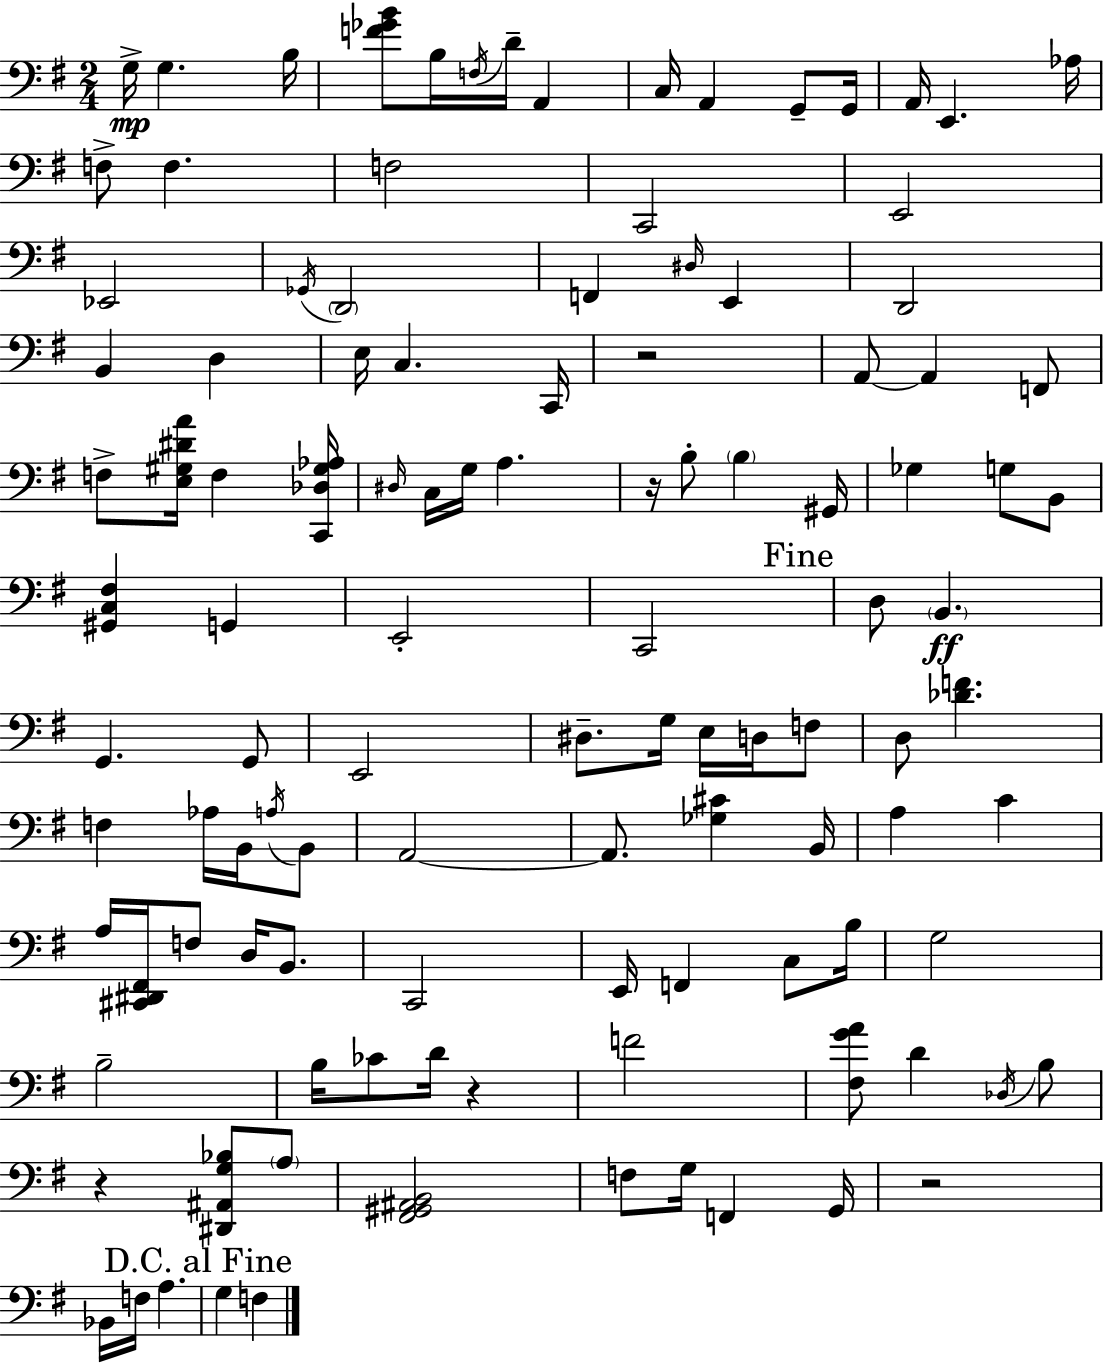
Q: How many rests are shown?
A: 5